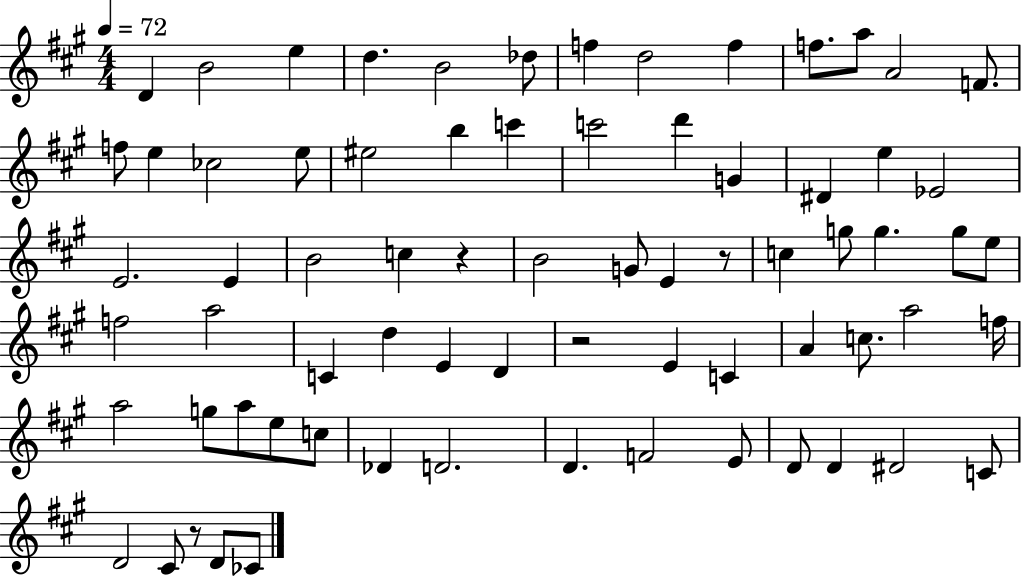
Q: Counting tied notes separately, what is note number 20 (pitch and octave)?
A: C6